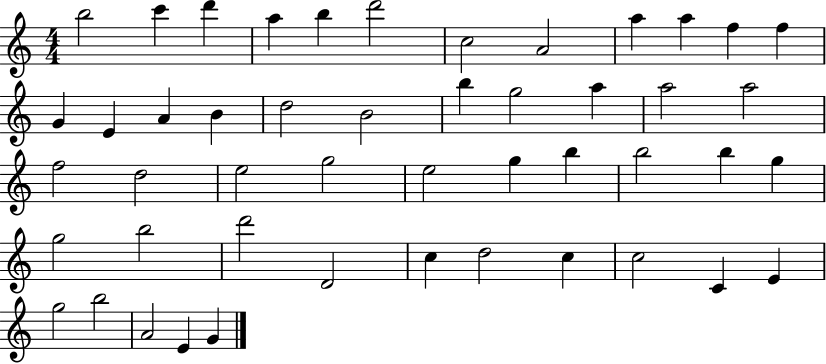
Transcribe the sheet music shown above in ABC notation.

X:1
T:
M:4/4
L:1/8
K:C
b4 c'2 d'2 | a2 b2 d'4 | c4 A4 | a2 a2 f2 f2 |
G2 E2 A2 B2 | d4 B4 | b2 g4 a2 | a4 a4 |
f4 d4 | e4 g4 | e4 g2 b2 | b4 b2 g2 |
g4 b4 | d'4 D4 | c2 d4 c2 | c4 C2 E2 |
g4 b4 | A4 E2 G2 |]